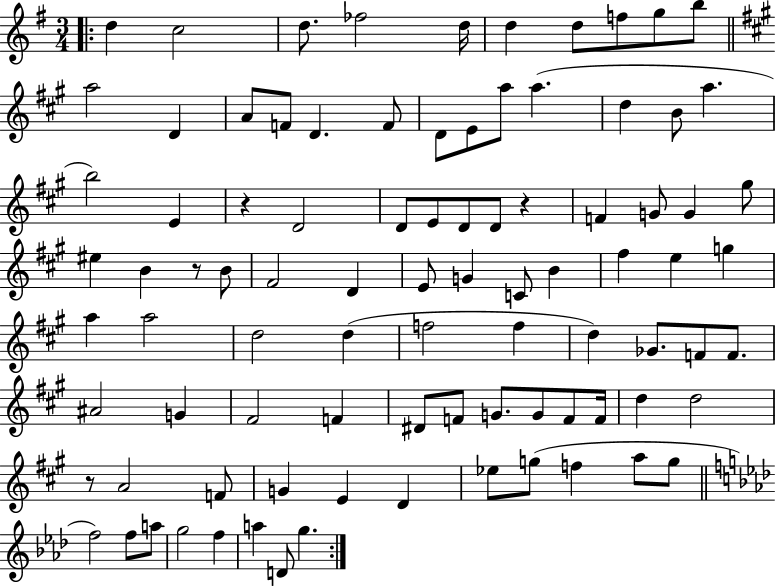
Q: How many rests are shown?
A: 4